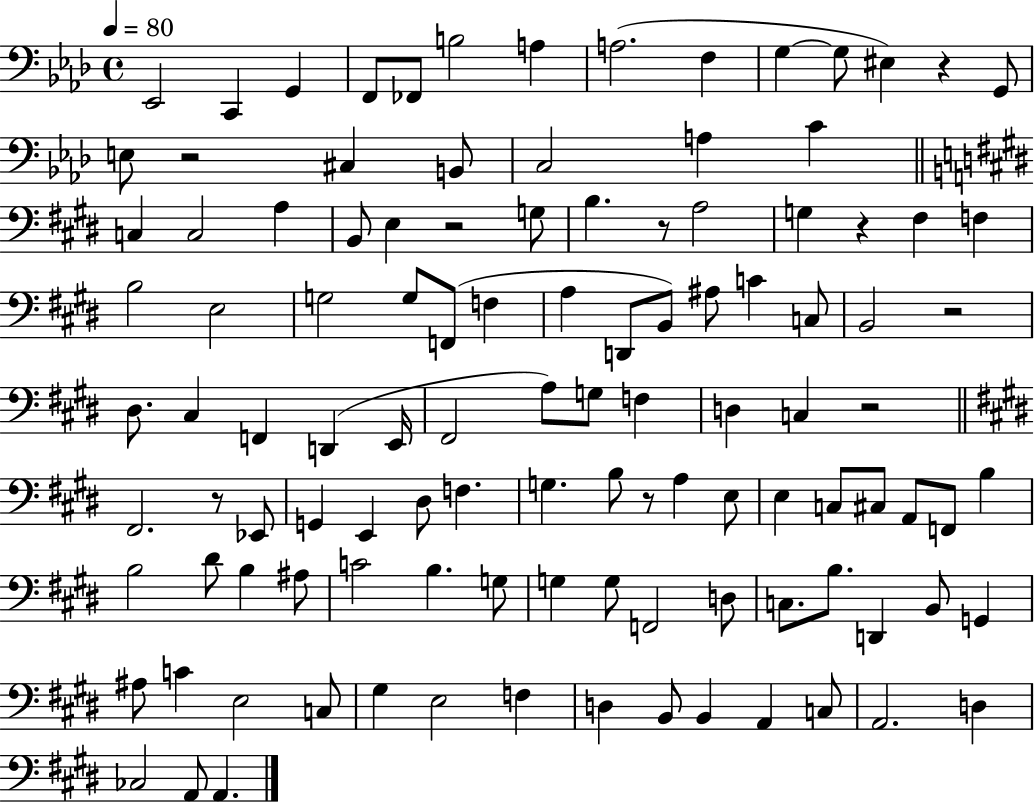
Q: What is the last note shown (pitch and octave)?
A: A2